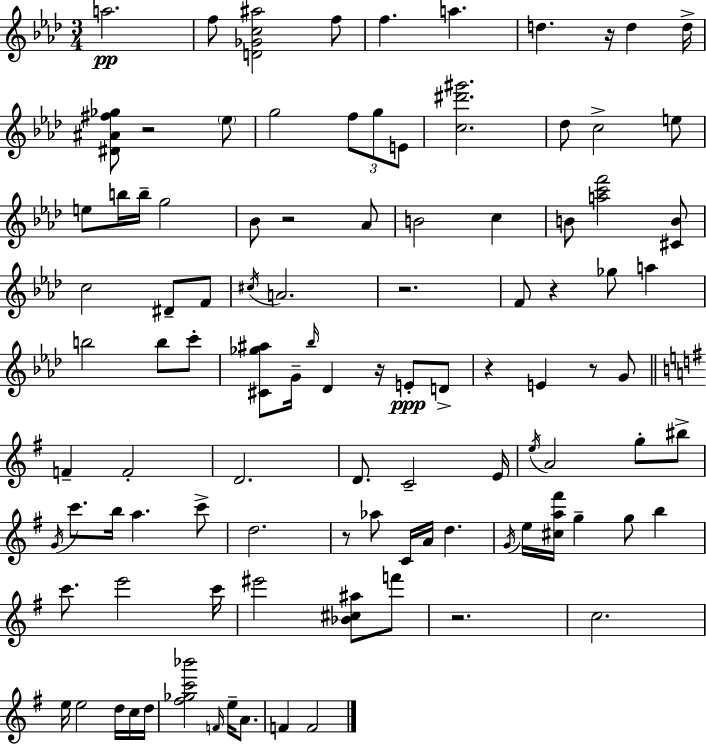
A5/h. F5/e [D4,Gb4,C5,A#5]/h F5/e F5/q. A5/q. D5/q. R/s D5/q D5/s [D#4,A#4,F#5,Gb5]/e R/h Eb5/e G5/h 3(F5/e G5/e E4/e) [C5,D#6,G#6]/h. Db5/e C5/h E5/e E5/e B5/s B5/s G5/h Bb4/e R/h Ab4/e B4/h C5/q B4/e [A5,C6,F6]/h [C#4,B4]/e C5/h D#4/e F4/e {C#5/s} A4/h. R/h. F4/e R/q Gb5/e A5/q B5/h B5/e C6/e [C#4,Gb5,A#5]/e G4/s {Bb5/s} Db4/q R/s E4/e D4/e R/q E4/q R/e G4/e F4/q F4/h D4/h. D4/e. C4/h E4/s {E5/s} A4/h G5/e B#5/e {G4/s} C6/e. B5/s A5/q. C6/e D5/h. R/e Ab5/e C4/s A4/s D5/q. {G4/s} E5/s [C#5,A5,F#6]/s G5/q G5/e B5/q C6/e. E6/h C6/s E#6/h [Bb4,C#5,A#5]/e F6/e R/h. C5/h. E5/s E5/h D5/s C5/s D5/s [F#5,Gb5,C6,Bb6]/h {F4/s} E5/s A4/e. F4/q F4/h